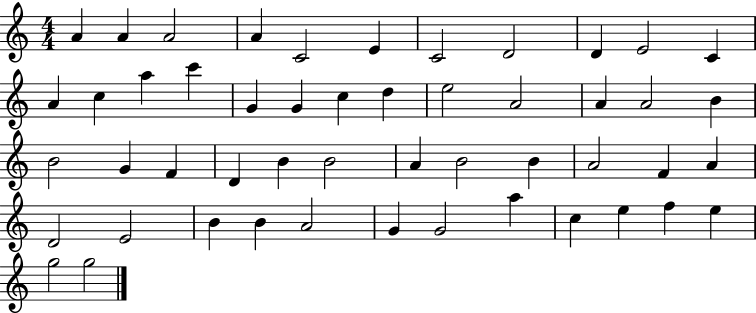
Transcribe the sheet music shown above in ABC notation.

X:1
T:
M:4/4
L:1/8
K:C
A2 A2 A4 | A2 C4 E2 | C4 D4 | D2 E4 C2 |
A2 c2 a2 c'2 | G2 G2 c2 d2 | e4 A4 | A2 A4 B2 |
B4 G2 F2 | D2 B2 B4 | A2 B4 B2 | A4 F2 A2 |
D4 E4 | B2 B2 A4 | G2 G4 a2 | c2 e2 f2 e2 |
g4 g4 |]